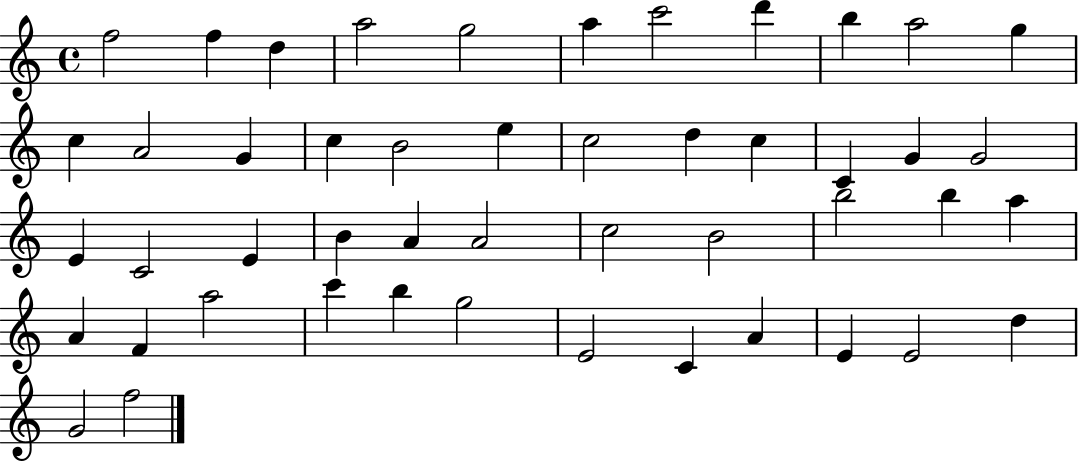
{
  \clef treble
  \time 4/4
  \defaultTimeSignature
  \key c \major
  f''2 f''4 d''4 | a''2 g''2 | a''4 c'''2 d'''4 | b''4 a''2 g''4 | \break c''4 a'2 g'4 | c''4 b'2 e''4 | c''2 d''4 c''4 | c'4 g'4 g'2 | \break e'4 c'2 e'4 | b'4 a'4 a'2 | c''2 b'2 | b''2 b''4 a''4 | \break a'4 f'4 a''2 | c'''4 b''4 g''2 | e'2 c'4 a'4 | e'4 e'2 d''4 | \break g'2 f''2 | \bar "|."
}